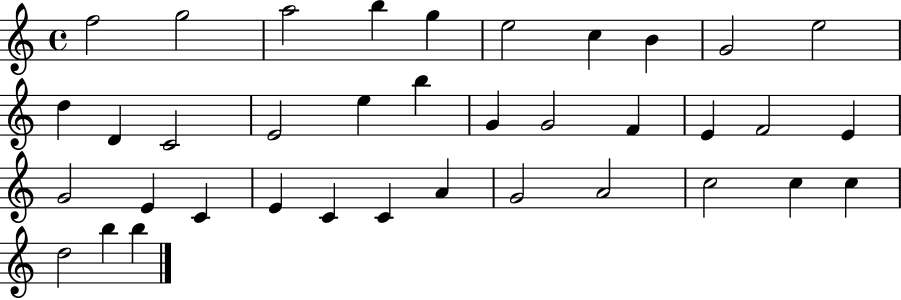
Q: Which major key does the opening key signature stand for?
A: C major